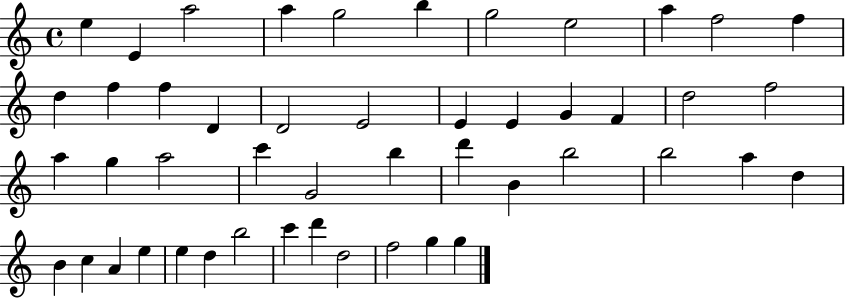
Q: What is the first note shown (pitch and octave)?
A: E5